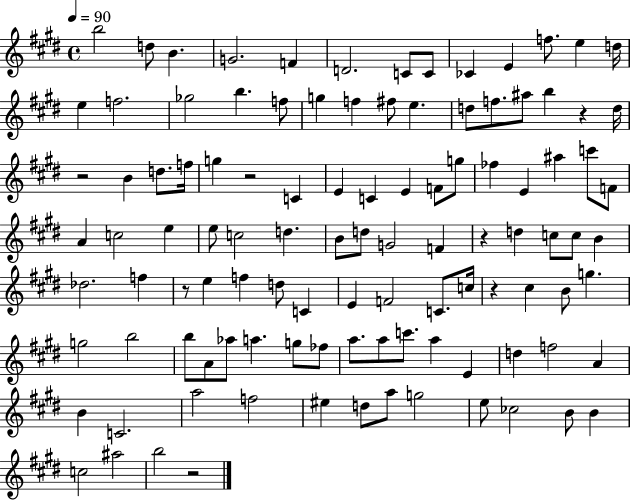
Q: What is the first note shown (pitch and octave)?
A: B5